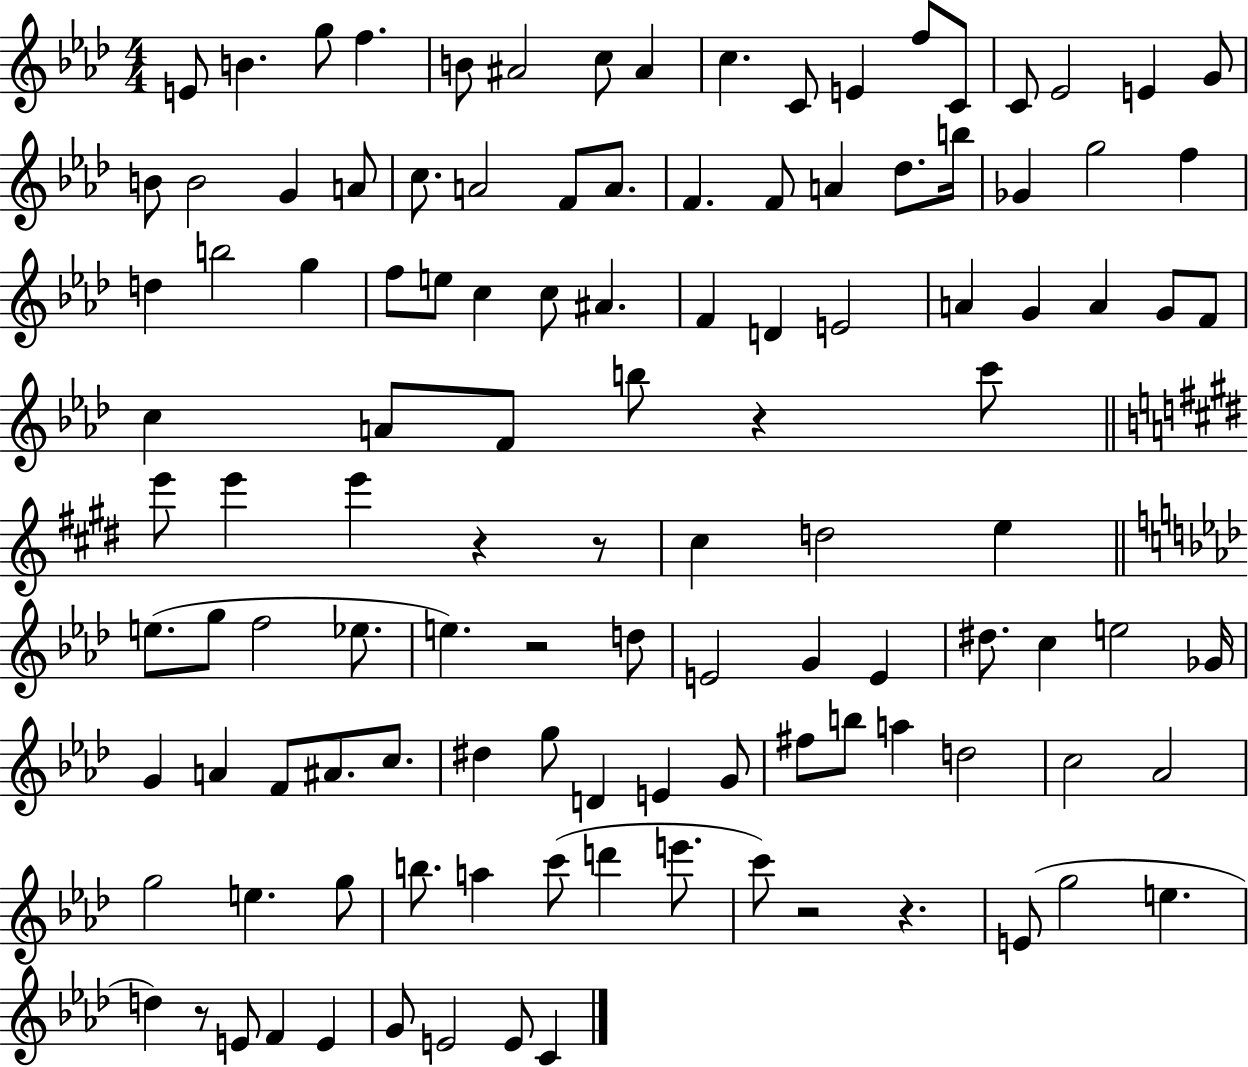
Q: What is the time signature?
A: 4/4